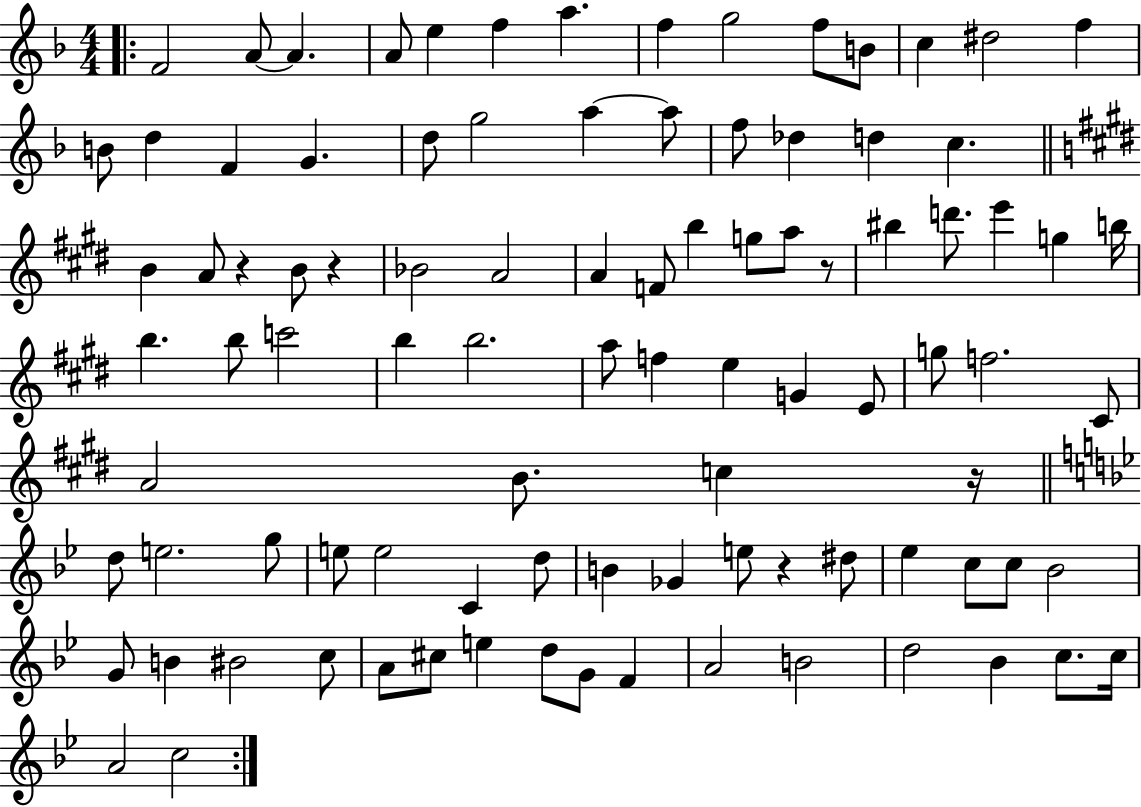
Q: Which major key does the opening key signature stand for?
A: F major